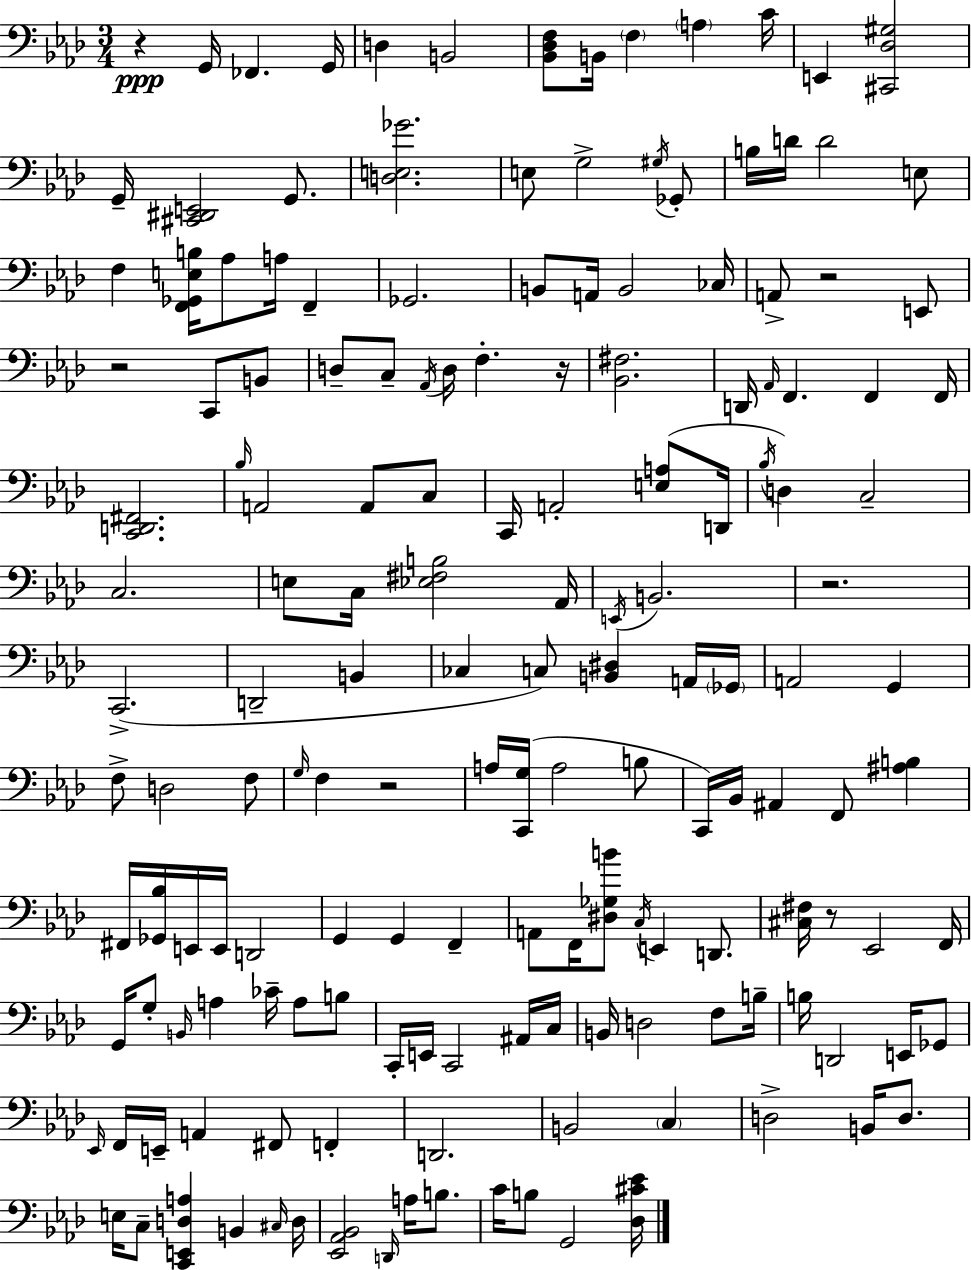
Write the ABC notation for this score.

X:1
T:
M:3/4
L:1/8
K:Fm clef=bass
!ppp!z2 G,,/2 _F,,3 G,,/2 | =D,2 =B,,4 | [B,,D,F,] =B,,/2 F,2 =A,2 C/2 | =E,,2 [^C,,D,^G,]4 |
!tenuto!G,,/2 [^C,,^D,,=E,,]4 G,,3/2 | [=D,=E,_G]6 | =E, !accent!G,4 {/^G,/2} ._G,, | =B,/2 =D/2 =D4 =E, |
F,2 [F,,_G,,=E,=B,]/2 A, =A,/2 !tenuto!F,,2 | _G,,6 | =B,, =A,,/2 =B,,4 _C,/2 | !accent!=A,, z4 =E,, |
z4 C,, =B,, | !tenuto!=D, !tenuto!C, {/A,,/2} =D,/2 .F,3 z/2 | [B,,^F,]6 | =D,,/2 {A,,/2} F,,3 F,,2 F,,/2 |
[C,,=D,,^F,,]6 | {B,/2} =A,,4 =A,, C, | C,,/2 .=A,,4 ([=E,=A,] =D,,/2 | {/B,/2} =D,2) !tenuto!C,4 |
C,6 | =E, C,/2 [_E,^F,=B,]4 A,,/2 | {/=E,,/2} =B,,6 | z6 |
(!accent!C,,6 | !tenuto!=D,,4 =B,,2 | _C,2 =C,) [=B,,^D,]2 =A,,/2 _G,,/2 | =A,,4 G,,2 |
!accent!F, =D,4 F, | {G,/2} F,2 z4 | =A,/2 ([C,,G,]/2 =A,4 =B, | C,,/2) B,,/2 ^A,,2 F,, [^A,=B,]2 |
^F,,/2 [_G,,B,]/2 =E,,/2 =E,,/2 =D,,4 | G,,2 G,,2 !tenuto!F,,2 | =A,, F,,/2 [^D,_G,=B] {/C,/2} =E,,2 =D,,3/2 | [^C,^F,]/2 z E,,4 =F,,/2 |
G,,/2 .G, {=B,,/2} =A,2 !tenuto!_C/2 =A, =B, | .C,,/2 =E,,/2 C,,4 ^A,,/2 C,/2 | =B,,/2 =D,4 F, !tenuto!=B,/2 | =B,/2 =D,,4 =E,,/2 _G,, |
{E,,/2} F,,/2 !tenuto!=E,,/2 =A,,2 ^F,, .=F,,2 | =D,,6 | =B,,4 C,2 | !accent!=D,4 =B,,/2 =D,3/2 |
=E,/2 !tenuto!C, [C,,=E,,=D,=A,]2 =B,,2 {^C,/2} =D,/2 | [E,,A,,B,,]4 {=D,,/2} =A,/2 =B,3/2 | C/2 =B, G,,4 [D,^CE]/2 |]